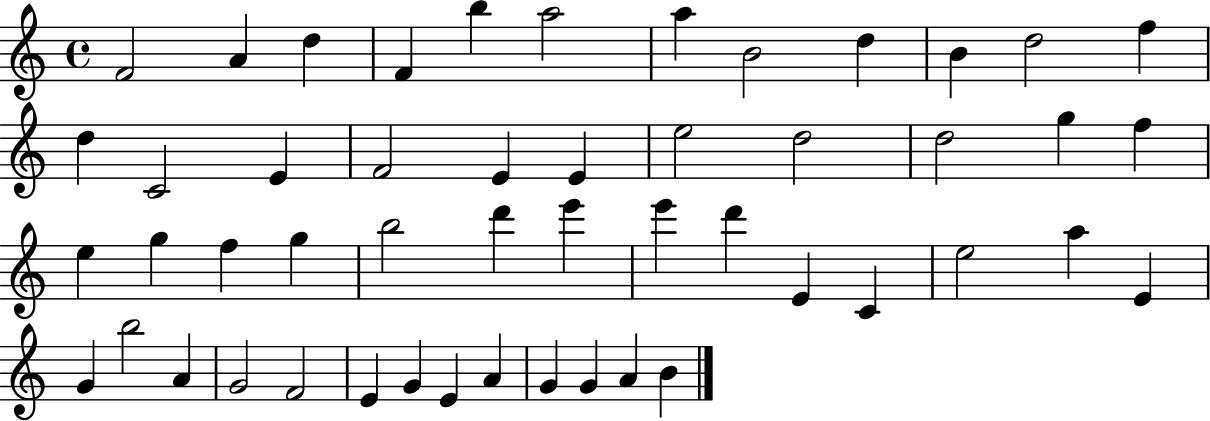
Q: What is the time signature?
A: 4/4